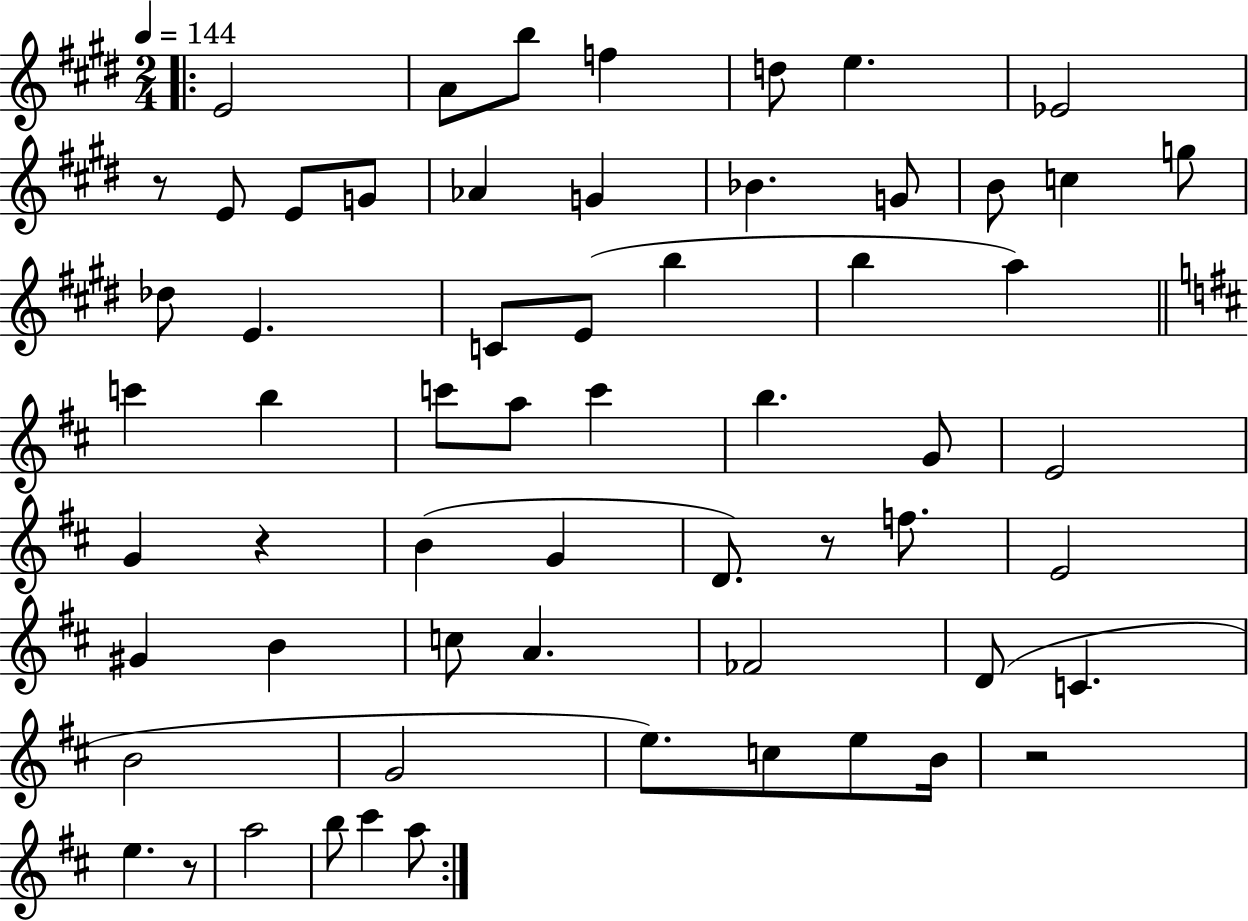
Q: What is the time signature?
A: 2/4